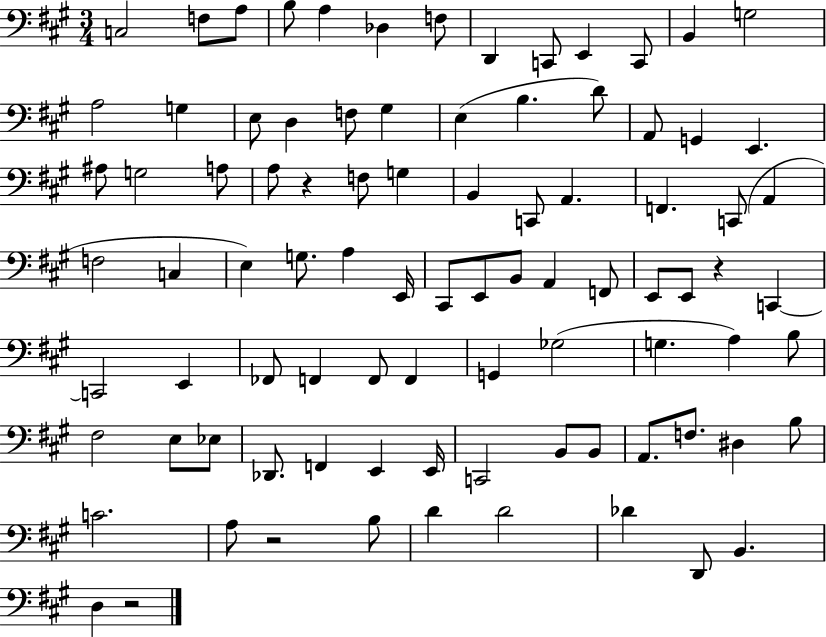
{
  \clef bass
  \numericTimeSignature
  \time 3/4
  \key a \major
  c2 f8 a8 | b8 a4 des4 f8 | d,4 c,8 e,4 c,8 | b,4 g2 | \break a2 g4 | e8 d4 f8 gis4 | e4( b4. d'8) | a,8 g,4 e,4. | \break ais8 g2 a8 | a8 r4 f8 g4 | b,4 c,8 a,4. | f,4. c,8( a,4 | \break f2 c4 | e4) g8. a4 e,16 | cis,8 e,8 b,8 a,4 f,8 | e,8 e,8 r4 c,4~ | \break c,2 e,4 | fes,8 f,4 f,8 f,4 | g,4 ges2( | g4. a4) b8 | \break fis2 e8 ees8 | des,8. f,4 e,4 e,16 | c,2 b,8 b,8 | a,8. f8. dis4 b8 | \break c'2. | a8 r2 b8 | d'4 d'2 | des'4 d,8 b,4. | \break d4 r2 | \bar "|."
}